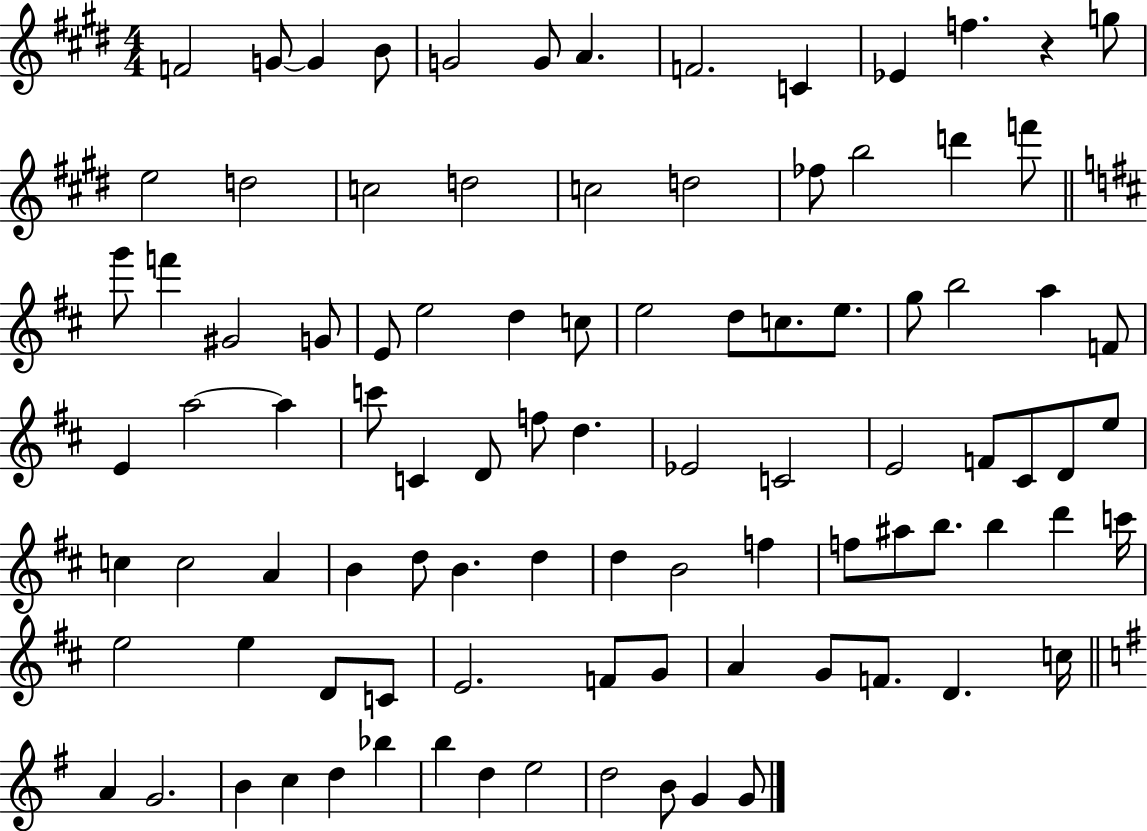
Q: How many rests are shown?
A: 1